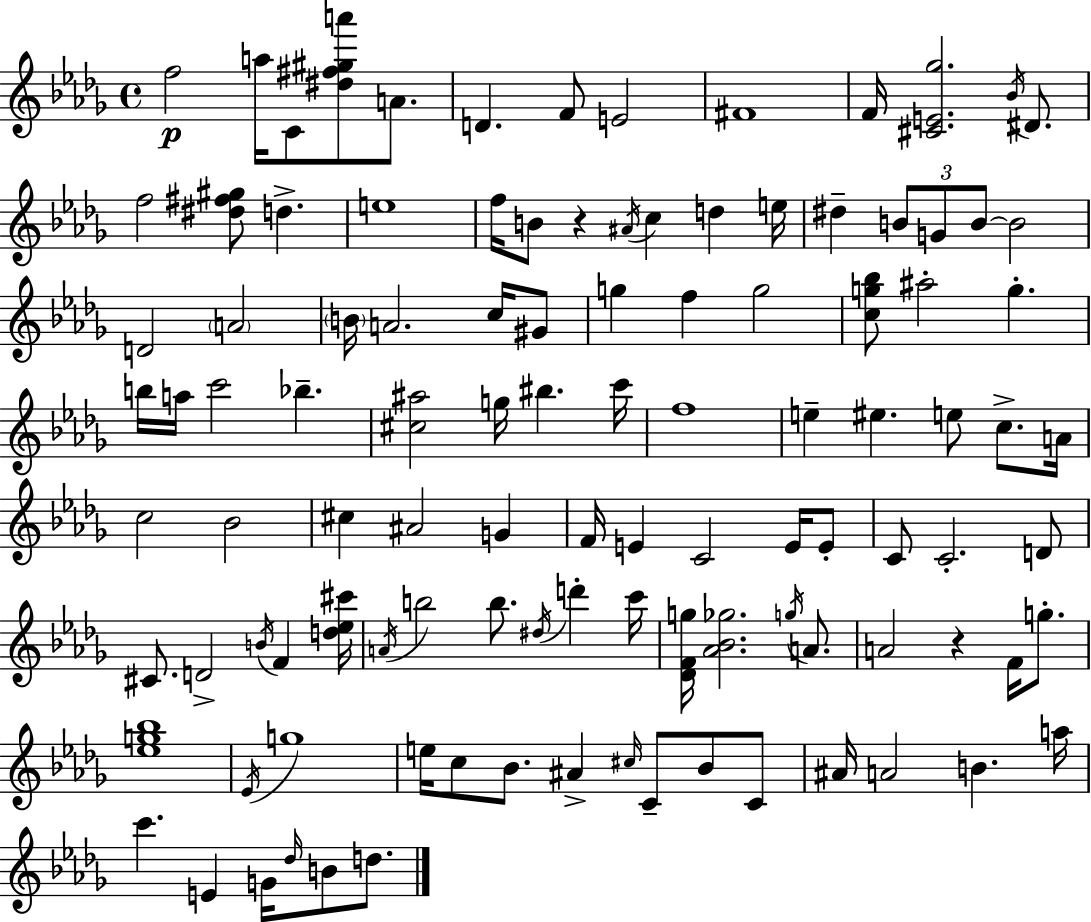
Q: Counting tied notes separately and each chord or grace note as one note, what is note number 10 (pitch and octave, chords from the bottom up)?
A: F4